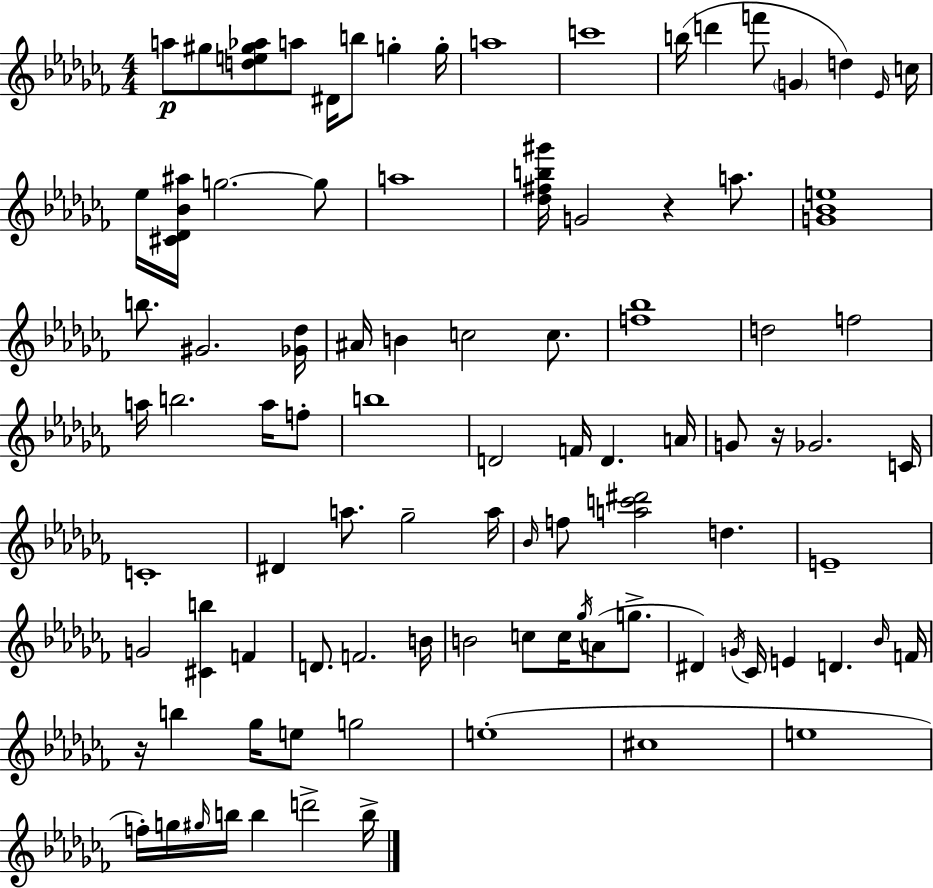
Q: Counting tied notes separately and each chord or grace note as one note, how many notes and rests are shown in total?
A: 94